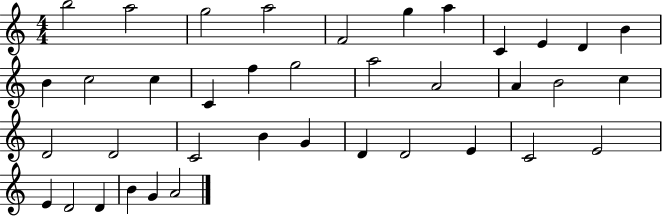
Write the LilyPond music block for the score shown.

{
  \clef treble
  \numericTimeSignature
  \time 4/4
  \key c \major
  b''2 a''2 | g''2 a''2 | f'2 g''4 a''4 | c'4 e'4 d'4 b'4 | \break b'4 c''2 c''4 | c'4 f''4 g''2 | a''2 a'2 | a'4 b'2 c''4 | \break d'2 d'2 | c'2 b'4 g'4 | d'4 d'2 e'4 | c'2 e'2 | \break e'4 d'2 d'4 | b'4 g'4 a'2 | \bar "|."
}